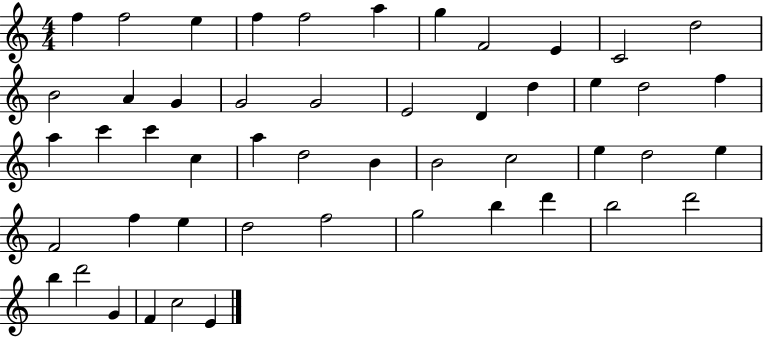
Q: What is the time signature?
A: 4/4